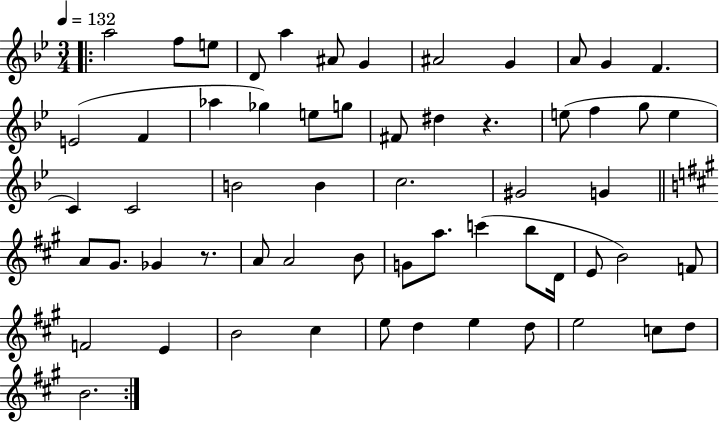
A5/h F5/e E5/e D4/e A5/q A#4/e G4/q A#4/h G4/q A4/e G4/q F4/q. E4/h F4/q Ab5/q Gb5/q E5/e G5/e F#4/e D#5/q R/q. E5/e F5/q G5/e E5/q C4/q C4/h B4/h B4/q C5/h. G#4/h G4/q A4/e G#4/e. Gb4/q R/e. A4/e A4/h B4/e G4/e A5/e. C6/q B5/e D4/s E4/e B4/h F4/e F4/h E4/q B4/h C#5/q E5/e D5/q E5/q D5/e E5/h C5/e D5/e B4/h.